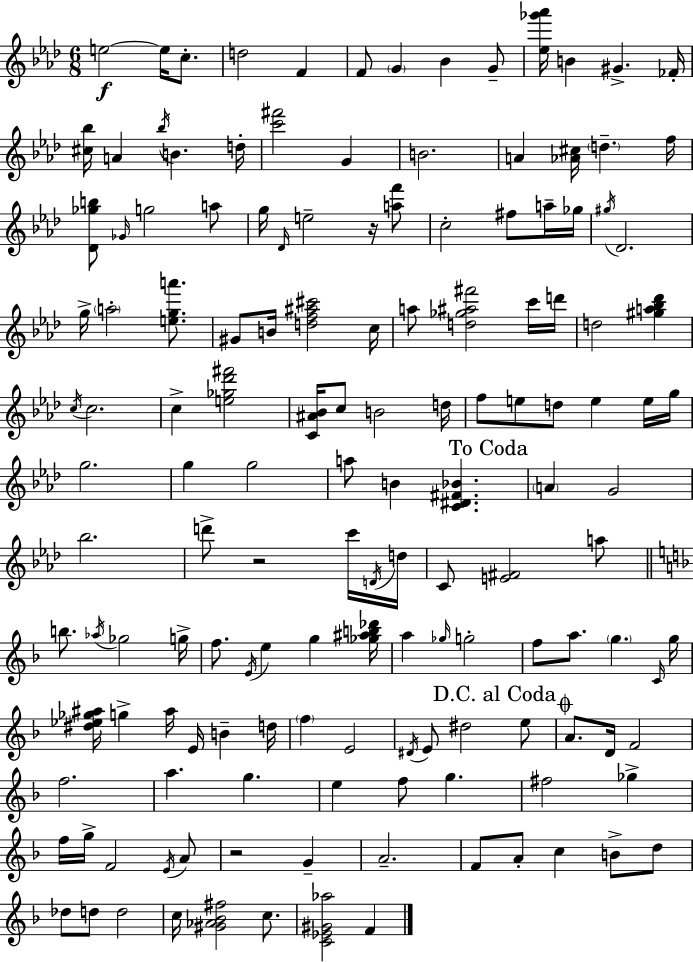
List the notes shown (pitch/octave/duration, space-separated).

E5/h E5/s C5/e. D5/h F4/q F4/e G4/q Bb4/q G4/e [Eb5,Gb6,Ab6]/s B4/q G#4/q. Fb4/s [C#5,Bb5]/s A4/q {Bb5/s} B4/q. D5/s [C6,F#6]/h G4/q B4/h. A4/q [Ab4,C#5]/s D5/q. F5/s [Db4,Gb5,B5]/e {Gb4/s} G5/h A5/e G5/s {Db4/s} E5/h R/s [A5,F6]/e C5/h F#5/e A5/s Gb5/s {G#5/s} Db4/h. G5/s A5/h [E5,G5,A6]/e. G#4/e B4/s [D5,F5,A#5,C#6]/h C5/s A5/e [D5,Gb5,A#5,F#6]/h C6/s D6/s D5/h [G#5,A5,Bb5,Db6]/q {C5/s} C5/h. C5/q [E5,Gb5,Db6,F#6]/h [C4,A#4,Bb4]/s C5/e B4/h D5/s F5/e E5/e D5/e E5/q E5/s G5/s G5/h. G5/q G5/h A5/e B4/q [C4,D#4,F#4,Bb4]/q. A4/q G4/h Bb5/h. D6/e R/h C6/s {D4/s} D5/s C4/e [E4,F#4]/h A5/e B5/e. {Ab5/s} Gb5/h G5/s F5/e. {E4/s} E5/q G5/q [Gb5,A#5,B5,Db6]/s A5/q {Gb5/s} G5/h F5/e A5/e. G5/q. {C4/s} G5/s [D#5,Eb5,Gb5,A#5]/s G5/q A#5/s E4/s B4/q D5/s F5/q E4/h {D#4/s} E4/e D#5/h E5/e A4/e. D4/s F4/h F5/h. A5/q. G5/q. E5/q F5/e G5/q. F#5/h Gb5/q F5/s G5/s F4/h {E4/s} A4/e R/h G4/q A4/h. F4/e A4/e C5/q B4/e D5/e Db5/e D5/e D5/h C5/s [G#4,Ab4,Bb4,F#5]/h C5/e. [C4,Eb4,G#4,Ab5]/h F4/q